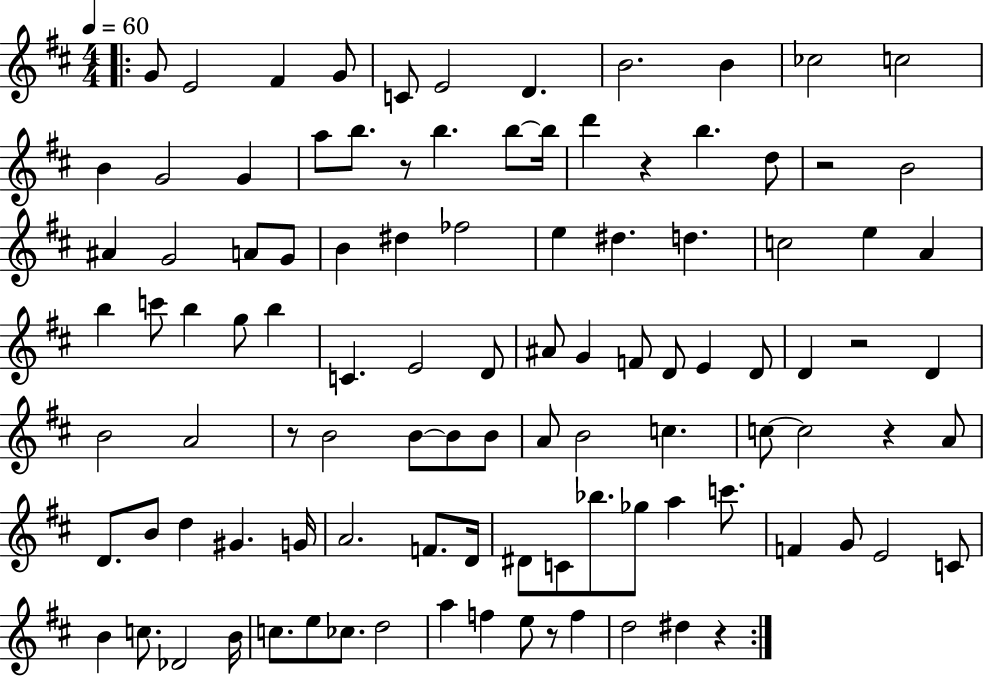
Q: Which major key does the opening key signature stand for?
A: D major